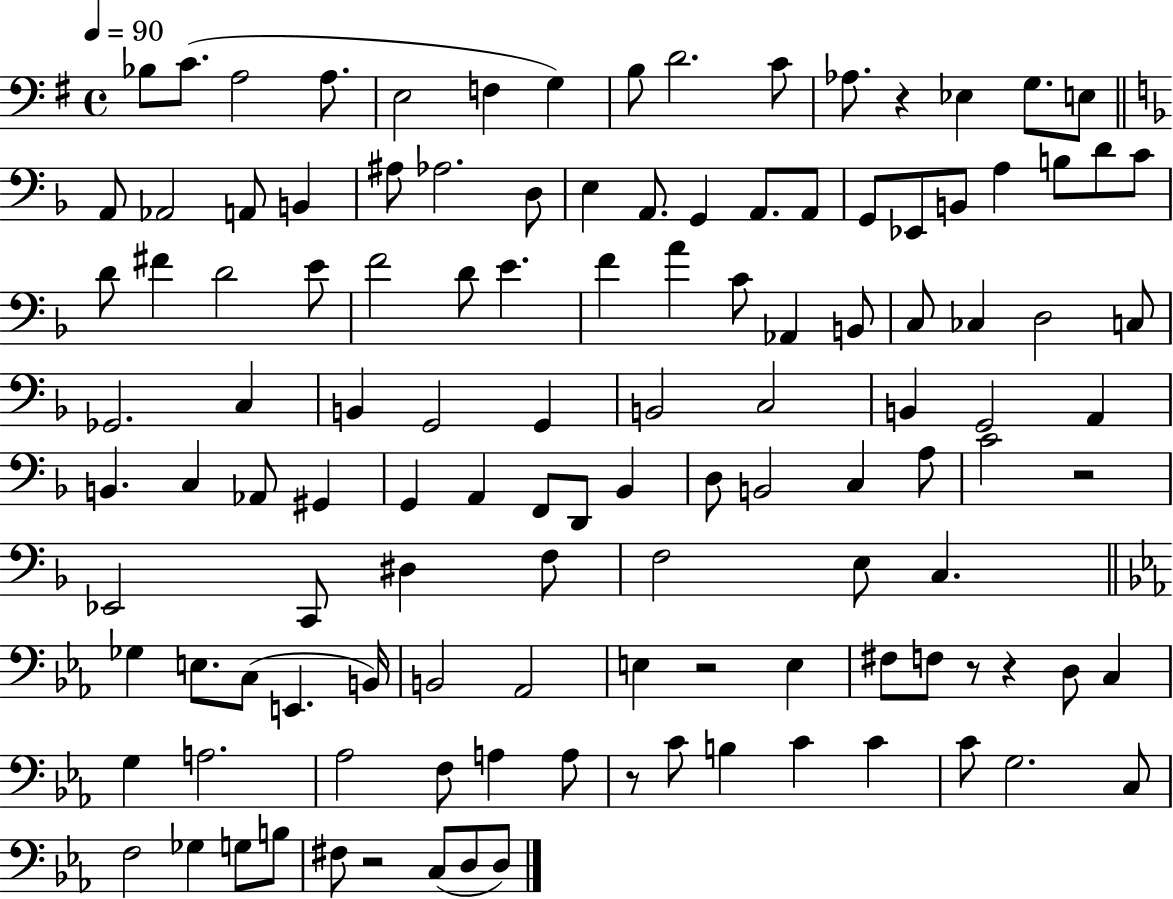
Bb3/e C4/e. A3/h A3/e. E3/h F3/q G3/q B3/e D4/h. C4/e Ab3/e. R/q Eb3/q G3/e. E3/e A2/e Ab2/h A2/e B2/q A#3/e Ab3/h. D3/e E3/q A2/e. G2/q A2/e. A2/e G2/e Eb2/e B2/e A3/q B3/e D4/e C4/e D4/e F#4/q D4/h E4/e F4/h D4/e E4/q. F4/q A4/q C4/e Ab2/q B2/e C3/e Cb3/q D3/h C3/e Gb2/h. C3/q B2/q G2/h G2/q B2/h C3/h B2/q G2/h A2/q B2/q. C3/q Ab2/e G#2/q G2/q A2/q F2/e D2/e Bb2/q D3/e B2/h C3/q A3/e C4/h R/h Eb2/h C2/e D#3/q F3/e F3/h E3/e C3/q. Gb3/q E3/e. C3/e E2/q. B2/s B2/h Ab2/h E3/q R/h E3/q F#3/e F3/e R/e R/q D3/e C3/q G3/q A3/h. Ab3/h F3/e A3/q A3/e R/e C4/e B3/q C4/q C4/q C4/e G3/h. C3/e F3/h Gb3/q G3/e B3/e F#3/e R/h C3/e D3/e D3/e